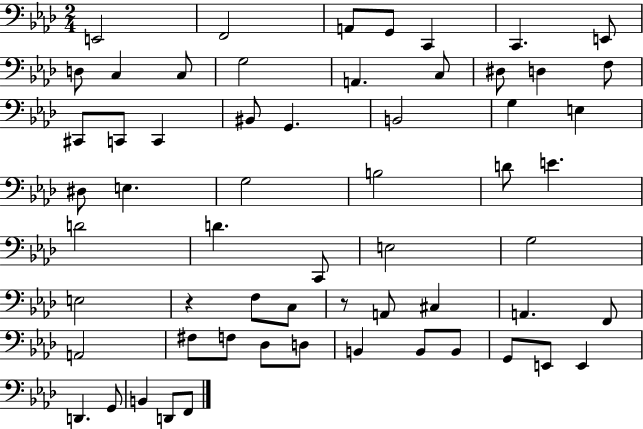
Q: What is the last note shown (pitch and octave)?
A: F2